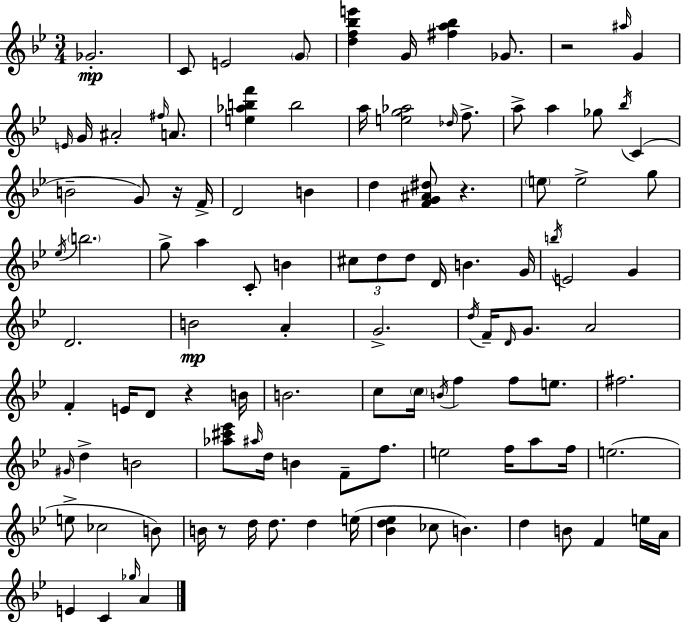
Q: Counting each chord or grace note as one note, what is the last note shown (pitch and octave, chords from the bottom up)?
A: A4